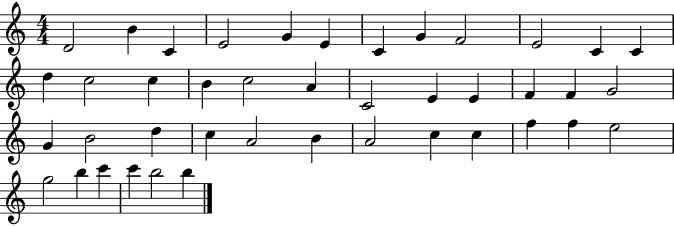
{
  \clef treble
  \numericTimeSignature
  \time 4/4
  \key c \major
  d'2 b'4 c'4 | e'2 g'4 e'4 | c'4 g'4 f'2 | e'2 c'4 c'4 | \break d''4 c''2 c''4 | b'4 c''2 a'4 | c'2 e'4 e'4 | f'4 f'4 g'2 | \break g'4 b'2 d''4 | c''4 a'2 b'4 | a'2 c''4 c''4 | f''4 f''4 e''2 | \break g''2 b''4 c'''4 | c'''4 b''2 b''4 | \bar "|."
}